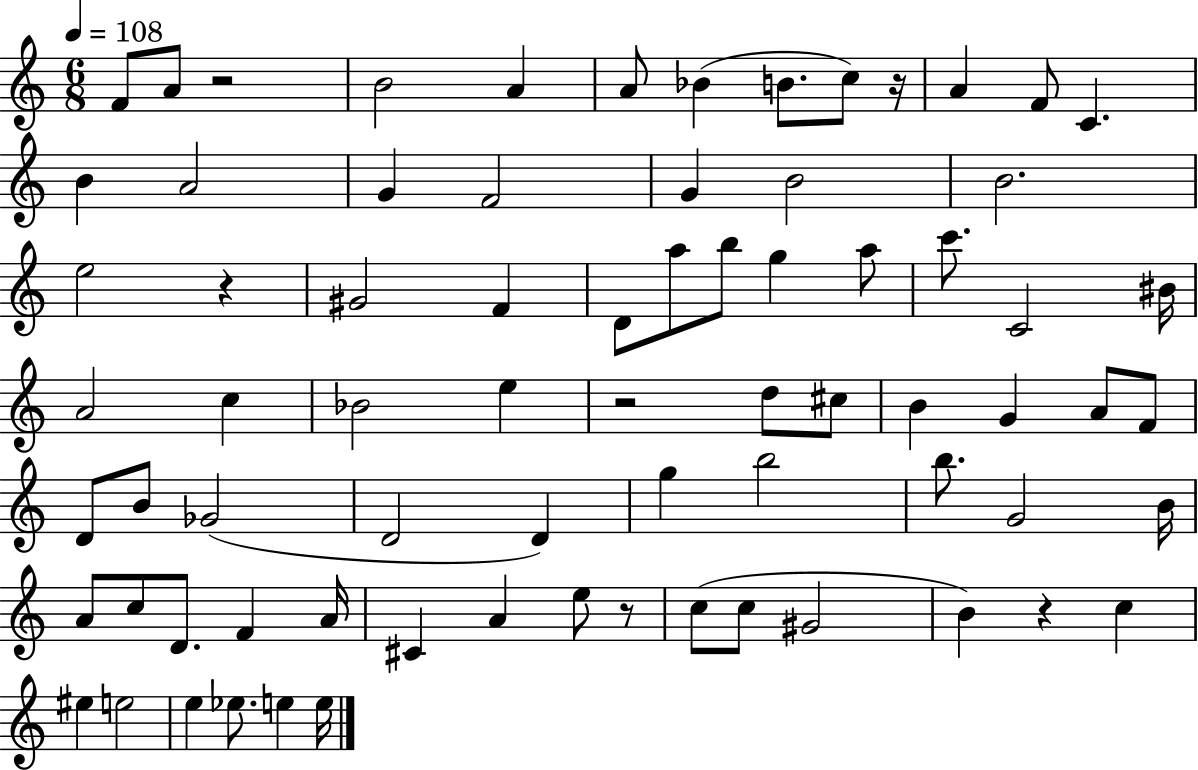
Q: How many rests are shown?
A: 6